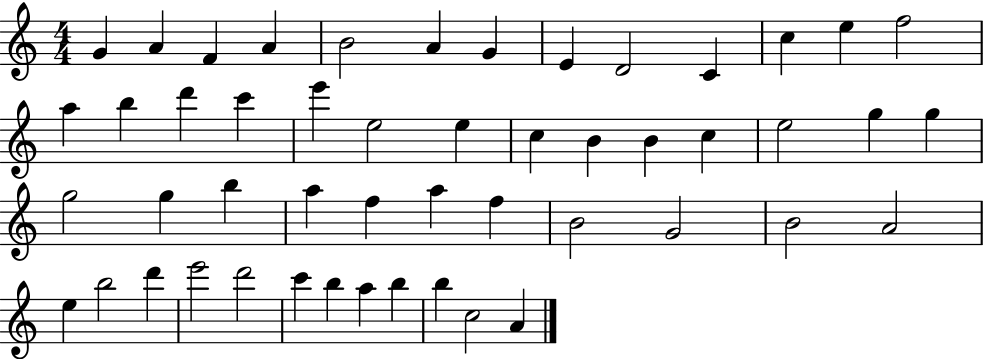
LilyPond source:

{
  \clef treble
  \numericTimeSignature
  \time 4/4
  \key c \major
  g'4 a'4 f'4 a'4 | b'2 a'4 g'4 | e'4 d'2 c'4 | c''4 e''4 f''2 | \break a''4 b''4 d'''4 c'''4 | e'''4 e''2 e''4 | c''4 b'4 b'4 c''4 | e''2 g''4 g''4 | \break g''2 g''4 b''4 | a''4 f''4 a''4 f''4 | b'2 g'2 | b'2 a'2 | \break e''4 b''2 d'''4 | e'''2 d'''2 | c'''4 b''4 a''4 b''4 | b''4 c''2 a'4 | \break \bar "|."
}